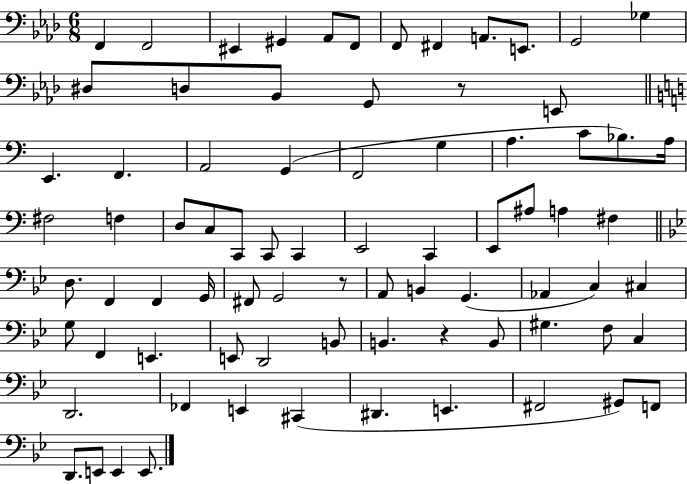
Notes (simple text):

F2/q F2/h E#2/q G#2/q Ab2/e F2/e F2/e F#2/q A2/e. E2/e. G2/h Gb3/q D#3/e D3/e Bb2/e G2/e R/e E2/e E2/q. F2/q. A2/h G2/q F2/h G3/q A3/q. C4/e Bb3/e. A3/s F#3/h F3/q D3/e C3/e C2/e C2/e C2/q E2/h C2/q E2/e A#3/e A3/q F#3/q D3/e. F2/q F2/q G2/s F#2/e G2/h R/e A2/e B2/q G2/q. Ab2/q C3/q C#3/q G3/e F2/q E2/q. E2/e D2/h B2/e B2/q. R/q B2/e G#3/q. F3/e C3/q D2/h. Fb2/q E2/q C#2/q D#2/q. E2/q. F#2/h G#2/e F2/e D2/e. E2/e E2/q E2/e.